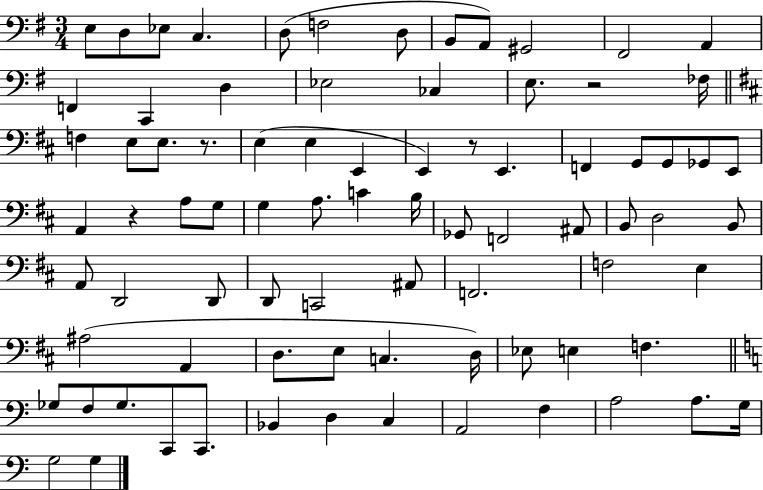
E3/e D3/e Eb3/e C3/q. D3/e F3/h D3/e B2/e A2/e G#2/h F#2/h A2/q F2/q C2/q D3/q Eb3/h Cb3/q E3/e. R/h Fb3/s F3/q E3/e E3/e. R/e. E3/q E3/q E2/q E2/q R/e E2/q. F2/q G2/e G2/e Gb2/e E2/e A2/q R/q A3/e G3/e G3/q A3/e. C4/q B3/s Gb2/e F2/h A#2/e B2/e D3/h B2/e A2/e D2/h D2/e D2/e C2/h A#2/e F2/h. F3/h E3/q A#3/h A2/q D3/e. E3/e C3/q. D3/s Eb3/e E3/q F3/q. Gb3/e F3/e Gb3/e. C2/e C2/e. Bb2/q D3/q C3/q A2/h F3/q A3/h A3/e. G3/s G3/h G3/q